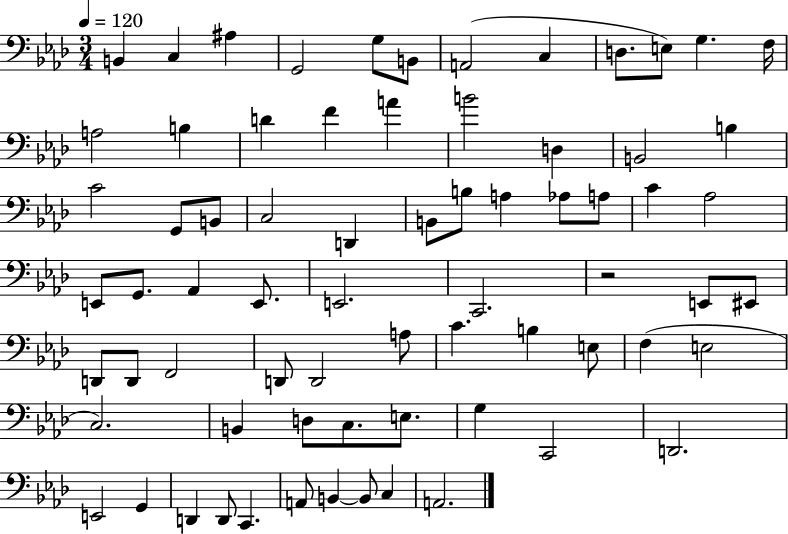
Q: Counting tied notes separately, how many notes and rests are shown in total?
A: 71